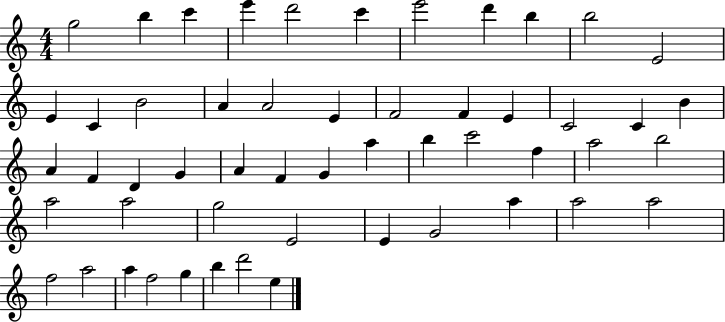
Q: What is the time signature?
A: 4/4